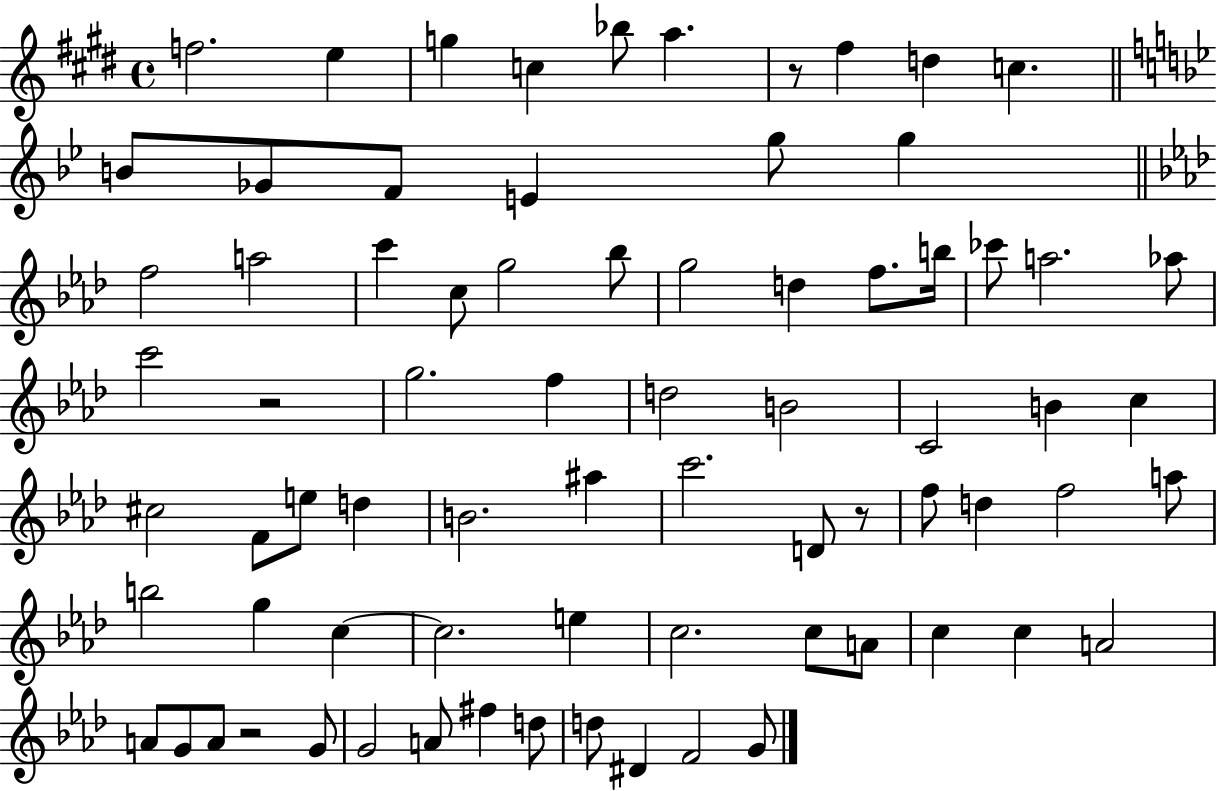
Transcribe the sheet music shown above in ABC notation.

X:1
T:
M:C
L:1/8
K:E
=f6 e2 | =g2 =c2 _b a3 | z f2 =d2 =c3 ||
K:Gm
=B _G F =E2 =g =g2 ||
K:Fm
f4 =a4 | c'2 c g4 b | g4 =d2 f3/2 =b/2 | _c' =a6 _a |
c'4 z4 | g6 f2 | =d4 =B4 | C4 =B2 c2 |
^c4 F =e =d2 | =B6 ^a2 | c'6 =D z | f =d2 f4 =a |
=b4 g2 c2- | c6 =e2 | c6 c =A | c2 c2 =A4 |
=A G =A z4 G | G4 =A ^f2 =d | =d ^D2 F4 G |]